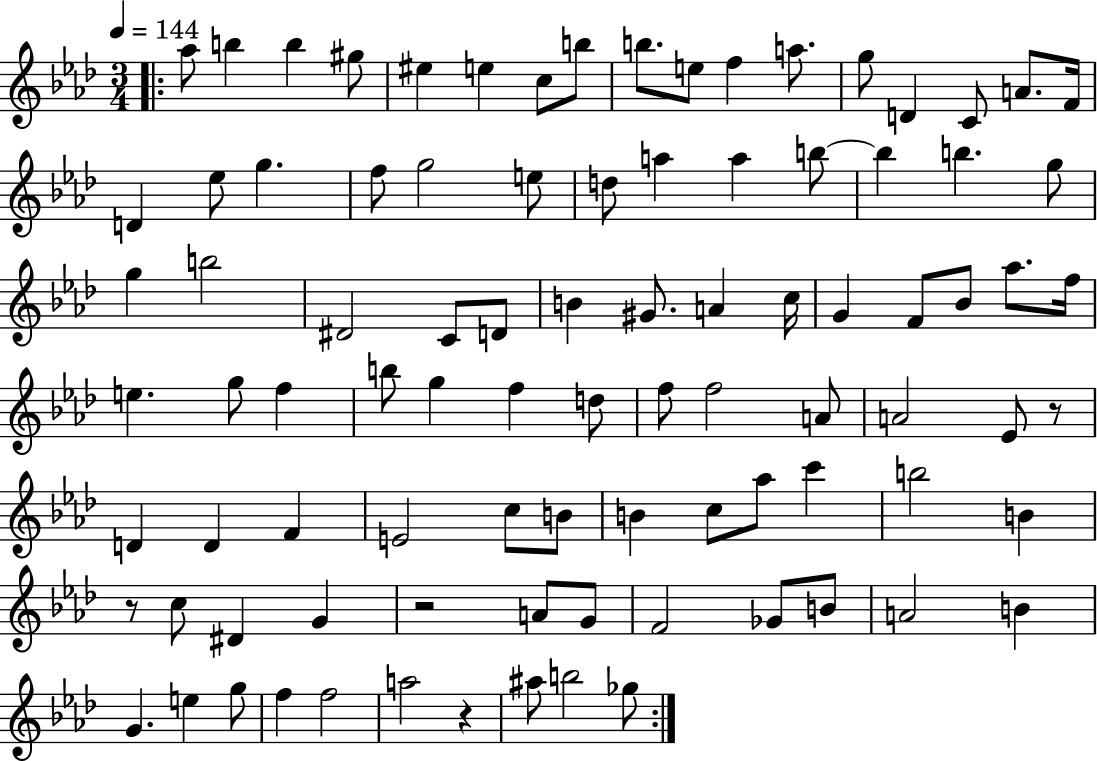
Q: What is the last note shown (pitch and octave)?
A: Gb5